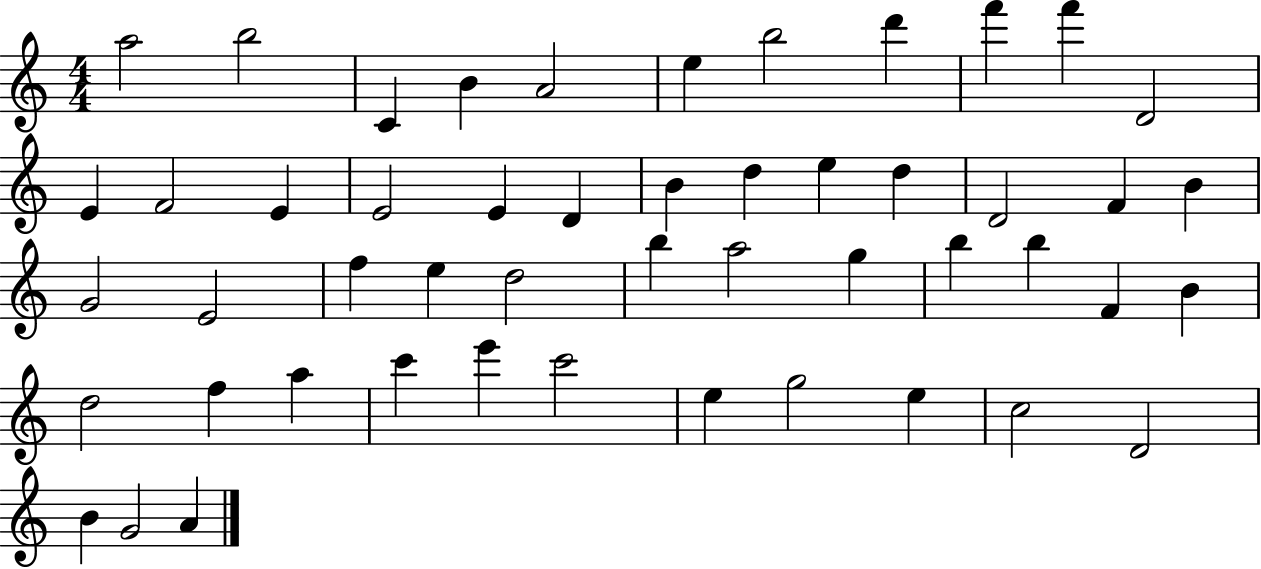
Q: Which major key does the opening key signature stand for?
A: C major